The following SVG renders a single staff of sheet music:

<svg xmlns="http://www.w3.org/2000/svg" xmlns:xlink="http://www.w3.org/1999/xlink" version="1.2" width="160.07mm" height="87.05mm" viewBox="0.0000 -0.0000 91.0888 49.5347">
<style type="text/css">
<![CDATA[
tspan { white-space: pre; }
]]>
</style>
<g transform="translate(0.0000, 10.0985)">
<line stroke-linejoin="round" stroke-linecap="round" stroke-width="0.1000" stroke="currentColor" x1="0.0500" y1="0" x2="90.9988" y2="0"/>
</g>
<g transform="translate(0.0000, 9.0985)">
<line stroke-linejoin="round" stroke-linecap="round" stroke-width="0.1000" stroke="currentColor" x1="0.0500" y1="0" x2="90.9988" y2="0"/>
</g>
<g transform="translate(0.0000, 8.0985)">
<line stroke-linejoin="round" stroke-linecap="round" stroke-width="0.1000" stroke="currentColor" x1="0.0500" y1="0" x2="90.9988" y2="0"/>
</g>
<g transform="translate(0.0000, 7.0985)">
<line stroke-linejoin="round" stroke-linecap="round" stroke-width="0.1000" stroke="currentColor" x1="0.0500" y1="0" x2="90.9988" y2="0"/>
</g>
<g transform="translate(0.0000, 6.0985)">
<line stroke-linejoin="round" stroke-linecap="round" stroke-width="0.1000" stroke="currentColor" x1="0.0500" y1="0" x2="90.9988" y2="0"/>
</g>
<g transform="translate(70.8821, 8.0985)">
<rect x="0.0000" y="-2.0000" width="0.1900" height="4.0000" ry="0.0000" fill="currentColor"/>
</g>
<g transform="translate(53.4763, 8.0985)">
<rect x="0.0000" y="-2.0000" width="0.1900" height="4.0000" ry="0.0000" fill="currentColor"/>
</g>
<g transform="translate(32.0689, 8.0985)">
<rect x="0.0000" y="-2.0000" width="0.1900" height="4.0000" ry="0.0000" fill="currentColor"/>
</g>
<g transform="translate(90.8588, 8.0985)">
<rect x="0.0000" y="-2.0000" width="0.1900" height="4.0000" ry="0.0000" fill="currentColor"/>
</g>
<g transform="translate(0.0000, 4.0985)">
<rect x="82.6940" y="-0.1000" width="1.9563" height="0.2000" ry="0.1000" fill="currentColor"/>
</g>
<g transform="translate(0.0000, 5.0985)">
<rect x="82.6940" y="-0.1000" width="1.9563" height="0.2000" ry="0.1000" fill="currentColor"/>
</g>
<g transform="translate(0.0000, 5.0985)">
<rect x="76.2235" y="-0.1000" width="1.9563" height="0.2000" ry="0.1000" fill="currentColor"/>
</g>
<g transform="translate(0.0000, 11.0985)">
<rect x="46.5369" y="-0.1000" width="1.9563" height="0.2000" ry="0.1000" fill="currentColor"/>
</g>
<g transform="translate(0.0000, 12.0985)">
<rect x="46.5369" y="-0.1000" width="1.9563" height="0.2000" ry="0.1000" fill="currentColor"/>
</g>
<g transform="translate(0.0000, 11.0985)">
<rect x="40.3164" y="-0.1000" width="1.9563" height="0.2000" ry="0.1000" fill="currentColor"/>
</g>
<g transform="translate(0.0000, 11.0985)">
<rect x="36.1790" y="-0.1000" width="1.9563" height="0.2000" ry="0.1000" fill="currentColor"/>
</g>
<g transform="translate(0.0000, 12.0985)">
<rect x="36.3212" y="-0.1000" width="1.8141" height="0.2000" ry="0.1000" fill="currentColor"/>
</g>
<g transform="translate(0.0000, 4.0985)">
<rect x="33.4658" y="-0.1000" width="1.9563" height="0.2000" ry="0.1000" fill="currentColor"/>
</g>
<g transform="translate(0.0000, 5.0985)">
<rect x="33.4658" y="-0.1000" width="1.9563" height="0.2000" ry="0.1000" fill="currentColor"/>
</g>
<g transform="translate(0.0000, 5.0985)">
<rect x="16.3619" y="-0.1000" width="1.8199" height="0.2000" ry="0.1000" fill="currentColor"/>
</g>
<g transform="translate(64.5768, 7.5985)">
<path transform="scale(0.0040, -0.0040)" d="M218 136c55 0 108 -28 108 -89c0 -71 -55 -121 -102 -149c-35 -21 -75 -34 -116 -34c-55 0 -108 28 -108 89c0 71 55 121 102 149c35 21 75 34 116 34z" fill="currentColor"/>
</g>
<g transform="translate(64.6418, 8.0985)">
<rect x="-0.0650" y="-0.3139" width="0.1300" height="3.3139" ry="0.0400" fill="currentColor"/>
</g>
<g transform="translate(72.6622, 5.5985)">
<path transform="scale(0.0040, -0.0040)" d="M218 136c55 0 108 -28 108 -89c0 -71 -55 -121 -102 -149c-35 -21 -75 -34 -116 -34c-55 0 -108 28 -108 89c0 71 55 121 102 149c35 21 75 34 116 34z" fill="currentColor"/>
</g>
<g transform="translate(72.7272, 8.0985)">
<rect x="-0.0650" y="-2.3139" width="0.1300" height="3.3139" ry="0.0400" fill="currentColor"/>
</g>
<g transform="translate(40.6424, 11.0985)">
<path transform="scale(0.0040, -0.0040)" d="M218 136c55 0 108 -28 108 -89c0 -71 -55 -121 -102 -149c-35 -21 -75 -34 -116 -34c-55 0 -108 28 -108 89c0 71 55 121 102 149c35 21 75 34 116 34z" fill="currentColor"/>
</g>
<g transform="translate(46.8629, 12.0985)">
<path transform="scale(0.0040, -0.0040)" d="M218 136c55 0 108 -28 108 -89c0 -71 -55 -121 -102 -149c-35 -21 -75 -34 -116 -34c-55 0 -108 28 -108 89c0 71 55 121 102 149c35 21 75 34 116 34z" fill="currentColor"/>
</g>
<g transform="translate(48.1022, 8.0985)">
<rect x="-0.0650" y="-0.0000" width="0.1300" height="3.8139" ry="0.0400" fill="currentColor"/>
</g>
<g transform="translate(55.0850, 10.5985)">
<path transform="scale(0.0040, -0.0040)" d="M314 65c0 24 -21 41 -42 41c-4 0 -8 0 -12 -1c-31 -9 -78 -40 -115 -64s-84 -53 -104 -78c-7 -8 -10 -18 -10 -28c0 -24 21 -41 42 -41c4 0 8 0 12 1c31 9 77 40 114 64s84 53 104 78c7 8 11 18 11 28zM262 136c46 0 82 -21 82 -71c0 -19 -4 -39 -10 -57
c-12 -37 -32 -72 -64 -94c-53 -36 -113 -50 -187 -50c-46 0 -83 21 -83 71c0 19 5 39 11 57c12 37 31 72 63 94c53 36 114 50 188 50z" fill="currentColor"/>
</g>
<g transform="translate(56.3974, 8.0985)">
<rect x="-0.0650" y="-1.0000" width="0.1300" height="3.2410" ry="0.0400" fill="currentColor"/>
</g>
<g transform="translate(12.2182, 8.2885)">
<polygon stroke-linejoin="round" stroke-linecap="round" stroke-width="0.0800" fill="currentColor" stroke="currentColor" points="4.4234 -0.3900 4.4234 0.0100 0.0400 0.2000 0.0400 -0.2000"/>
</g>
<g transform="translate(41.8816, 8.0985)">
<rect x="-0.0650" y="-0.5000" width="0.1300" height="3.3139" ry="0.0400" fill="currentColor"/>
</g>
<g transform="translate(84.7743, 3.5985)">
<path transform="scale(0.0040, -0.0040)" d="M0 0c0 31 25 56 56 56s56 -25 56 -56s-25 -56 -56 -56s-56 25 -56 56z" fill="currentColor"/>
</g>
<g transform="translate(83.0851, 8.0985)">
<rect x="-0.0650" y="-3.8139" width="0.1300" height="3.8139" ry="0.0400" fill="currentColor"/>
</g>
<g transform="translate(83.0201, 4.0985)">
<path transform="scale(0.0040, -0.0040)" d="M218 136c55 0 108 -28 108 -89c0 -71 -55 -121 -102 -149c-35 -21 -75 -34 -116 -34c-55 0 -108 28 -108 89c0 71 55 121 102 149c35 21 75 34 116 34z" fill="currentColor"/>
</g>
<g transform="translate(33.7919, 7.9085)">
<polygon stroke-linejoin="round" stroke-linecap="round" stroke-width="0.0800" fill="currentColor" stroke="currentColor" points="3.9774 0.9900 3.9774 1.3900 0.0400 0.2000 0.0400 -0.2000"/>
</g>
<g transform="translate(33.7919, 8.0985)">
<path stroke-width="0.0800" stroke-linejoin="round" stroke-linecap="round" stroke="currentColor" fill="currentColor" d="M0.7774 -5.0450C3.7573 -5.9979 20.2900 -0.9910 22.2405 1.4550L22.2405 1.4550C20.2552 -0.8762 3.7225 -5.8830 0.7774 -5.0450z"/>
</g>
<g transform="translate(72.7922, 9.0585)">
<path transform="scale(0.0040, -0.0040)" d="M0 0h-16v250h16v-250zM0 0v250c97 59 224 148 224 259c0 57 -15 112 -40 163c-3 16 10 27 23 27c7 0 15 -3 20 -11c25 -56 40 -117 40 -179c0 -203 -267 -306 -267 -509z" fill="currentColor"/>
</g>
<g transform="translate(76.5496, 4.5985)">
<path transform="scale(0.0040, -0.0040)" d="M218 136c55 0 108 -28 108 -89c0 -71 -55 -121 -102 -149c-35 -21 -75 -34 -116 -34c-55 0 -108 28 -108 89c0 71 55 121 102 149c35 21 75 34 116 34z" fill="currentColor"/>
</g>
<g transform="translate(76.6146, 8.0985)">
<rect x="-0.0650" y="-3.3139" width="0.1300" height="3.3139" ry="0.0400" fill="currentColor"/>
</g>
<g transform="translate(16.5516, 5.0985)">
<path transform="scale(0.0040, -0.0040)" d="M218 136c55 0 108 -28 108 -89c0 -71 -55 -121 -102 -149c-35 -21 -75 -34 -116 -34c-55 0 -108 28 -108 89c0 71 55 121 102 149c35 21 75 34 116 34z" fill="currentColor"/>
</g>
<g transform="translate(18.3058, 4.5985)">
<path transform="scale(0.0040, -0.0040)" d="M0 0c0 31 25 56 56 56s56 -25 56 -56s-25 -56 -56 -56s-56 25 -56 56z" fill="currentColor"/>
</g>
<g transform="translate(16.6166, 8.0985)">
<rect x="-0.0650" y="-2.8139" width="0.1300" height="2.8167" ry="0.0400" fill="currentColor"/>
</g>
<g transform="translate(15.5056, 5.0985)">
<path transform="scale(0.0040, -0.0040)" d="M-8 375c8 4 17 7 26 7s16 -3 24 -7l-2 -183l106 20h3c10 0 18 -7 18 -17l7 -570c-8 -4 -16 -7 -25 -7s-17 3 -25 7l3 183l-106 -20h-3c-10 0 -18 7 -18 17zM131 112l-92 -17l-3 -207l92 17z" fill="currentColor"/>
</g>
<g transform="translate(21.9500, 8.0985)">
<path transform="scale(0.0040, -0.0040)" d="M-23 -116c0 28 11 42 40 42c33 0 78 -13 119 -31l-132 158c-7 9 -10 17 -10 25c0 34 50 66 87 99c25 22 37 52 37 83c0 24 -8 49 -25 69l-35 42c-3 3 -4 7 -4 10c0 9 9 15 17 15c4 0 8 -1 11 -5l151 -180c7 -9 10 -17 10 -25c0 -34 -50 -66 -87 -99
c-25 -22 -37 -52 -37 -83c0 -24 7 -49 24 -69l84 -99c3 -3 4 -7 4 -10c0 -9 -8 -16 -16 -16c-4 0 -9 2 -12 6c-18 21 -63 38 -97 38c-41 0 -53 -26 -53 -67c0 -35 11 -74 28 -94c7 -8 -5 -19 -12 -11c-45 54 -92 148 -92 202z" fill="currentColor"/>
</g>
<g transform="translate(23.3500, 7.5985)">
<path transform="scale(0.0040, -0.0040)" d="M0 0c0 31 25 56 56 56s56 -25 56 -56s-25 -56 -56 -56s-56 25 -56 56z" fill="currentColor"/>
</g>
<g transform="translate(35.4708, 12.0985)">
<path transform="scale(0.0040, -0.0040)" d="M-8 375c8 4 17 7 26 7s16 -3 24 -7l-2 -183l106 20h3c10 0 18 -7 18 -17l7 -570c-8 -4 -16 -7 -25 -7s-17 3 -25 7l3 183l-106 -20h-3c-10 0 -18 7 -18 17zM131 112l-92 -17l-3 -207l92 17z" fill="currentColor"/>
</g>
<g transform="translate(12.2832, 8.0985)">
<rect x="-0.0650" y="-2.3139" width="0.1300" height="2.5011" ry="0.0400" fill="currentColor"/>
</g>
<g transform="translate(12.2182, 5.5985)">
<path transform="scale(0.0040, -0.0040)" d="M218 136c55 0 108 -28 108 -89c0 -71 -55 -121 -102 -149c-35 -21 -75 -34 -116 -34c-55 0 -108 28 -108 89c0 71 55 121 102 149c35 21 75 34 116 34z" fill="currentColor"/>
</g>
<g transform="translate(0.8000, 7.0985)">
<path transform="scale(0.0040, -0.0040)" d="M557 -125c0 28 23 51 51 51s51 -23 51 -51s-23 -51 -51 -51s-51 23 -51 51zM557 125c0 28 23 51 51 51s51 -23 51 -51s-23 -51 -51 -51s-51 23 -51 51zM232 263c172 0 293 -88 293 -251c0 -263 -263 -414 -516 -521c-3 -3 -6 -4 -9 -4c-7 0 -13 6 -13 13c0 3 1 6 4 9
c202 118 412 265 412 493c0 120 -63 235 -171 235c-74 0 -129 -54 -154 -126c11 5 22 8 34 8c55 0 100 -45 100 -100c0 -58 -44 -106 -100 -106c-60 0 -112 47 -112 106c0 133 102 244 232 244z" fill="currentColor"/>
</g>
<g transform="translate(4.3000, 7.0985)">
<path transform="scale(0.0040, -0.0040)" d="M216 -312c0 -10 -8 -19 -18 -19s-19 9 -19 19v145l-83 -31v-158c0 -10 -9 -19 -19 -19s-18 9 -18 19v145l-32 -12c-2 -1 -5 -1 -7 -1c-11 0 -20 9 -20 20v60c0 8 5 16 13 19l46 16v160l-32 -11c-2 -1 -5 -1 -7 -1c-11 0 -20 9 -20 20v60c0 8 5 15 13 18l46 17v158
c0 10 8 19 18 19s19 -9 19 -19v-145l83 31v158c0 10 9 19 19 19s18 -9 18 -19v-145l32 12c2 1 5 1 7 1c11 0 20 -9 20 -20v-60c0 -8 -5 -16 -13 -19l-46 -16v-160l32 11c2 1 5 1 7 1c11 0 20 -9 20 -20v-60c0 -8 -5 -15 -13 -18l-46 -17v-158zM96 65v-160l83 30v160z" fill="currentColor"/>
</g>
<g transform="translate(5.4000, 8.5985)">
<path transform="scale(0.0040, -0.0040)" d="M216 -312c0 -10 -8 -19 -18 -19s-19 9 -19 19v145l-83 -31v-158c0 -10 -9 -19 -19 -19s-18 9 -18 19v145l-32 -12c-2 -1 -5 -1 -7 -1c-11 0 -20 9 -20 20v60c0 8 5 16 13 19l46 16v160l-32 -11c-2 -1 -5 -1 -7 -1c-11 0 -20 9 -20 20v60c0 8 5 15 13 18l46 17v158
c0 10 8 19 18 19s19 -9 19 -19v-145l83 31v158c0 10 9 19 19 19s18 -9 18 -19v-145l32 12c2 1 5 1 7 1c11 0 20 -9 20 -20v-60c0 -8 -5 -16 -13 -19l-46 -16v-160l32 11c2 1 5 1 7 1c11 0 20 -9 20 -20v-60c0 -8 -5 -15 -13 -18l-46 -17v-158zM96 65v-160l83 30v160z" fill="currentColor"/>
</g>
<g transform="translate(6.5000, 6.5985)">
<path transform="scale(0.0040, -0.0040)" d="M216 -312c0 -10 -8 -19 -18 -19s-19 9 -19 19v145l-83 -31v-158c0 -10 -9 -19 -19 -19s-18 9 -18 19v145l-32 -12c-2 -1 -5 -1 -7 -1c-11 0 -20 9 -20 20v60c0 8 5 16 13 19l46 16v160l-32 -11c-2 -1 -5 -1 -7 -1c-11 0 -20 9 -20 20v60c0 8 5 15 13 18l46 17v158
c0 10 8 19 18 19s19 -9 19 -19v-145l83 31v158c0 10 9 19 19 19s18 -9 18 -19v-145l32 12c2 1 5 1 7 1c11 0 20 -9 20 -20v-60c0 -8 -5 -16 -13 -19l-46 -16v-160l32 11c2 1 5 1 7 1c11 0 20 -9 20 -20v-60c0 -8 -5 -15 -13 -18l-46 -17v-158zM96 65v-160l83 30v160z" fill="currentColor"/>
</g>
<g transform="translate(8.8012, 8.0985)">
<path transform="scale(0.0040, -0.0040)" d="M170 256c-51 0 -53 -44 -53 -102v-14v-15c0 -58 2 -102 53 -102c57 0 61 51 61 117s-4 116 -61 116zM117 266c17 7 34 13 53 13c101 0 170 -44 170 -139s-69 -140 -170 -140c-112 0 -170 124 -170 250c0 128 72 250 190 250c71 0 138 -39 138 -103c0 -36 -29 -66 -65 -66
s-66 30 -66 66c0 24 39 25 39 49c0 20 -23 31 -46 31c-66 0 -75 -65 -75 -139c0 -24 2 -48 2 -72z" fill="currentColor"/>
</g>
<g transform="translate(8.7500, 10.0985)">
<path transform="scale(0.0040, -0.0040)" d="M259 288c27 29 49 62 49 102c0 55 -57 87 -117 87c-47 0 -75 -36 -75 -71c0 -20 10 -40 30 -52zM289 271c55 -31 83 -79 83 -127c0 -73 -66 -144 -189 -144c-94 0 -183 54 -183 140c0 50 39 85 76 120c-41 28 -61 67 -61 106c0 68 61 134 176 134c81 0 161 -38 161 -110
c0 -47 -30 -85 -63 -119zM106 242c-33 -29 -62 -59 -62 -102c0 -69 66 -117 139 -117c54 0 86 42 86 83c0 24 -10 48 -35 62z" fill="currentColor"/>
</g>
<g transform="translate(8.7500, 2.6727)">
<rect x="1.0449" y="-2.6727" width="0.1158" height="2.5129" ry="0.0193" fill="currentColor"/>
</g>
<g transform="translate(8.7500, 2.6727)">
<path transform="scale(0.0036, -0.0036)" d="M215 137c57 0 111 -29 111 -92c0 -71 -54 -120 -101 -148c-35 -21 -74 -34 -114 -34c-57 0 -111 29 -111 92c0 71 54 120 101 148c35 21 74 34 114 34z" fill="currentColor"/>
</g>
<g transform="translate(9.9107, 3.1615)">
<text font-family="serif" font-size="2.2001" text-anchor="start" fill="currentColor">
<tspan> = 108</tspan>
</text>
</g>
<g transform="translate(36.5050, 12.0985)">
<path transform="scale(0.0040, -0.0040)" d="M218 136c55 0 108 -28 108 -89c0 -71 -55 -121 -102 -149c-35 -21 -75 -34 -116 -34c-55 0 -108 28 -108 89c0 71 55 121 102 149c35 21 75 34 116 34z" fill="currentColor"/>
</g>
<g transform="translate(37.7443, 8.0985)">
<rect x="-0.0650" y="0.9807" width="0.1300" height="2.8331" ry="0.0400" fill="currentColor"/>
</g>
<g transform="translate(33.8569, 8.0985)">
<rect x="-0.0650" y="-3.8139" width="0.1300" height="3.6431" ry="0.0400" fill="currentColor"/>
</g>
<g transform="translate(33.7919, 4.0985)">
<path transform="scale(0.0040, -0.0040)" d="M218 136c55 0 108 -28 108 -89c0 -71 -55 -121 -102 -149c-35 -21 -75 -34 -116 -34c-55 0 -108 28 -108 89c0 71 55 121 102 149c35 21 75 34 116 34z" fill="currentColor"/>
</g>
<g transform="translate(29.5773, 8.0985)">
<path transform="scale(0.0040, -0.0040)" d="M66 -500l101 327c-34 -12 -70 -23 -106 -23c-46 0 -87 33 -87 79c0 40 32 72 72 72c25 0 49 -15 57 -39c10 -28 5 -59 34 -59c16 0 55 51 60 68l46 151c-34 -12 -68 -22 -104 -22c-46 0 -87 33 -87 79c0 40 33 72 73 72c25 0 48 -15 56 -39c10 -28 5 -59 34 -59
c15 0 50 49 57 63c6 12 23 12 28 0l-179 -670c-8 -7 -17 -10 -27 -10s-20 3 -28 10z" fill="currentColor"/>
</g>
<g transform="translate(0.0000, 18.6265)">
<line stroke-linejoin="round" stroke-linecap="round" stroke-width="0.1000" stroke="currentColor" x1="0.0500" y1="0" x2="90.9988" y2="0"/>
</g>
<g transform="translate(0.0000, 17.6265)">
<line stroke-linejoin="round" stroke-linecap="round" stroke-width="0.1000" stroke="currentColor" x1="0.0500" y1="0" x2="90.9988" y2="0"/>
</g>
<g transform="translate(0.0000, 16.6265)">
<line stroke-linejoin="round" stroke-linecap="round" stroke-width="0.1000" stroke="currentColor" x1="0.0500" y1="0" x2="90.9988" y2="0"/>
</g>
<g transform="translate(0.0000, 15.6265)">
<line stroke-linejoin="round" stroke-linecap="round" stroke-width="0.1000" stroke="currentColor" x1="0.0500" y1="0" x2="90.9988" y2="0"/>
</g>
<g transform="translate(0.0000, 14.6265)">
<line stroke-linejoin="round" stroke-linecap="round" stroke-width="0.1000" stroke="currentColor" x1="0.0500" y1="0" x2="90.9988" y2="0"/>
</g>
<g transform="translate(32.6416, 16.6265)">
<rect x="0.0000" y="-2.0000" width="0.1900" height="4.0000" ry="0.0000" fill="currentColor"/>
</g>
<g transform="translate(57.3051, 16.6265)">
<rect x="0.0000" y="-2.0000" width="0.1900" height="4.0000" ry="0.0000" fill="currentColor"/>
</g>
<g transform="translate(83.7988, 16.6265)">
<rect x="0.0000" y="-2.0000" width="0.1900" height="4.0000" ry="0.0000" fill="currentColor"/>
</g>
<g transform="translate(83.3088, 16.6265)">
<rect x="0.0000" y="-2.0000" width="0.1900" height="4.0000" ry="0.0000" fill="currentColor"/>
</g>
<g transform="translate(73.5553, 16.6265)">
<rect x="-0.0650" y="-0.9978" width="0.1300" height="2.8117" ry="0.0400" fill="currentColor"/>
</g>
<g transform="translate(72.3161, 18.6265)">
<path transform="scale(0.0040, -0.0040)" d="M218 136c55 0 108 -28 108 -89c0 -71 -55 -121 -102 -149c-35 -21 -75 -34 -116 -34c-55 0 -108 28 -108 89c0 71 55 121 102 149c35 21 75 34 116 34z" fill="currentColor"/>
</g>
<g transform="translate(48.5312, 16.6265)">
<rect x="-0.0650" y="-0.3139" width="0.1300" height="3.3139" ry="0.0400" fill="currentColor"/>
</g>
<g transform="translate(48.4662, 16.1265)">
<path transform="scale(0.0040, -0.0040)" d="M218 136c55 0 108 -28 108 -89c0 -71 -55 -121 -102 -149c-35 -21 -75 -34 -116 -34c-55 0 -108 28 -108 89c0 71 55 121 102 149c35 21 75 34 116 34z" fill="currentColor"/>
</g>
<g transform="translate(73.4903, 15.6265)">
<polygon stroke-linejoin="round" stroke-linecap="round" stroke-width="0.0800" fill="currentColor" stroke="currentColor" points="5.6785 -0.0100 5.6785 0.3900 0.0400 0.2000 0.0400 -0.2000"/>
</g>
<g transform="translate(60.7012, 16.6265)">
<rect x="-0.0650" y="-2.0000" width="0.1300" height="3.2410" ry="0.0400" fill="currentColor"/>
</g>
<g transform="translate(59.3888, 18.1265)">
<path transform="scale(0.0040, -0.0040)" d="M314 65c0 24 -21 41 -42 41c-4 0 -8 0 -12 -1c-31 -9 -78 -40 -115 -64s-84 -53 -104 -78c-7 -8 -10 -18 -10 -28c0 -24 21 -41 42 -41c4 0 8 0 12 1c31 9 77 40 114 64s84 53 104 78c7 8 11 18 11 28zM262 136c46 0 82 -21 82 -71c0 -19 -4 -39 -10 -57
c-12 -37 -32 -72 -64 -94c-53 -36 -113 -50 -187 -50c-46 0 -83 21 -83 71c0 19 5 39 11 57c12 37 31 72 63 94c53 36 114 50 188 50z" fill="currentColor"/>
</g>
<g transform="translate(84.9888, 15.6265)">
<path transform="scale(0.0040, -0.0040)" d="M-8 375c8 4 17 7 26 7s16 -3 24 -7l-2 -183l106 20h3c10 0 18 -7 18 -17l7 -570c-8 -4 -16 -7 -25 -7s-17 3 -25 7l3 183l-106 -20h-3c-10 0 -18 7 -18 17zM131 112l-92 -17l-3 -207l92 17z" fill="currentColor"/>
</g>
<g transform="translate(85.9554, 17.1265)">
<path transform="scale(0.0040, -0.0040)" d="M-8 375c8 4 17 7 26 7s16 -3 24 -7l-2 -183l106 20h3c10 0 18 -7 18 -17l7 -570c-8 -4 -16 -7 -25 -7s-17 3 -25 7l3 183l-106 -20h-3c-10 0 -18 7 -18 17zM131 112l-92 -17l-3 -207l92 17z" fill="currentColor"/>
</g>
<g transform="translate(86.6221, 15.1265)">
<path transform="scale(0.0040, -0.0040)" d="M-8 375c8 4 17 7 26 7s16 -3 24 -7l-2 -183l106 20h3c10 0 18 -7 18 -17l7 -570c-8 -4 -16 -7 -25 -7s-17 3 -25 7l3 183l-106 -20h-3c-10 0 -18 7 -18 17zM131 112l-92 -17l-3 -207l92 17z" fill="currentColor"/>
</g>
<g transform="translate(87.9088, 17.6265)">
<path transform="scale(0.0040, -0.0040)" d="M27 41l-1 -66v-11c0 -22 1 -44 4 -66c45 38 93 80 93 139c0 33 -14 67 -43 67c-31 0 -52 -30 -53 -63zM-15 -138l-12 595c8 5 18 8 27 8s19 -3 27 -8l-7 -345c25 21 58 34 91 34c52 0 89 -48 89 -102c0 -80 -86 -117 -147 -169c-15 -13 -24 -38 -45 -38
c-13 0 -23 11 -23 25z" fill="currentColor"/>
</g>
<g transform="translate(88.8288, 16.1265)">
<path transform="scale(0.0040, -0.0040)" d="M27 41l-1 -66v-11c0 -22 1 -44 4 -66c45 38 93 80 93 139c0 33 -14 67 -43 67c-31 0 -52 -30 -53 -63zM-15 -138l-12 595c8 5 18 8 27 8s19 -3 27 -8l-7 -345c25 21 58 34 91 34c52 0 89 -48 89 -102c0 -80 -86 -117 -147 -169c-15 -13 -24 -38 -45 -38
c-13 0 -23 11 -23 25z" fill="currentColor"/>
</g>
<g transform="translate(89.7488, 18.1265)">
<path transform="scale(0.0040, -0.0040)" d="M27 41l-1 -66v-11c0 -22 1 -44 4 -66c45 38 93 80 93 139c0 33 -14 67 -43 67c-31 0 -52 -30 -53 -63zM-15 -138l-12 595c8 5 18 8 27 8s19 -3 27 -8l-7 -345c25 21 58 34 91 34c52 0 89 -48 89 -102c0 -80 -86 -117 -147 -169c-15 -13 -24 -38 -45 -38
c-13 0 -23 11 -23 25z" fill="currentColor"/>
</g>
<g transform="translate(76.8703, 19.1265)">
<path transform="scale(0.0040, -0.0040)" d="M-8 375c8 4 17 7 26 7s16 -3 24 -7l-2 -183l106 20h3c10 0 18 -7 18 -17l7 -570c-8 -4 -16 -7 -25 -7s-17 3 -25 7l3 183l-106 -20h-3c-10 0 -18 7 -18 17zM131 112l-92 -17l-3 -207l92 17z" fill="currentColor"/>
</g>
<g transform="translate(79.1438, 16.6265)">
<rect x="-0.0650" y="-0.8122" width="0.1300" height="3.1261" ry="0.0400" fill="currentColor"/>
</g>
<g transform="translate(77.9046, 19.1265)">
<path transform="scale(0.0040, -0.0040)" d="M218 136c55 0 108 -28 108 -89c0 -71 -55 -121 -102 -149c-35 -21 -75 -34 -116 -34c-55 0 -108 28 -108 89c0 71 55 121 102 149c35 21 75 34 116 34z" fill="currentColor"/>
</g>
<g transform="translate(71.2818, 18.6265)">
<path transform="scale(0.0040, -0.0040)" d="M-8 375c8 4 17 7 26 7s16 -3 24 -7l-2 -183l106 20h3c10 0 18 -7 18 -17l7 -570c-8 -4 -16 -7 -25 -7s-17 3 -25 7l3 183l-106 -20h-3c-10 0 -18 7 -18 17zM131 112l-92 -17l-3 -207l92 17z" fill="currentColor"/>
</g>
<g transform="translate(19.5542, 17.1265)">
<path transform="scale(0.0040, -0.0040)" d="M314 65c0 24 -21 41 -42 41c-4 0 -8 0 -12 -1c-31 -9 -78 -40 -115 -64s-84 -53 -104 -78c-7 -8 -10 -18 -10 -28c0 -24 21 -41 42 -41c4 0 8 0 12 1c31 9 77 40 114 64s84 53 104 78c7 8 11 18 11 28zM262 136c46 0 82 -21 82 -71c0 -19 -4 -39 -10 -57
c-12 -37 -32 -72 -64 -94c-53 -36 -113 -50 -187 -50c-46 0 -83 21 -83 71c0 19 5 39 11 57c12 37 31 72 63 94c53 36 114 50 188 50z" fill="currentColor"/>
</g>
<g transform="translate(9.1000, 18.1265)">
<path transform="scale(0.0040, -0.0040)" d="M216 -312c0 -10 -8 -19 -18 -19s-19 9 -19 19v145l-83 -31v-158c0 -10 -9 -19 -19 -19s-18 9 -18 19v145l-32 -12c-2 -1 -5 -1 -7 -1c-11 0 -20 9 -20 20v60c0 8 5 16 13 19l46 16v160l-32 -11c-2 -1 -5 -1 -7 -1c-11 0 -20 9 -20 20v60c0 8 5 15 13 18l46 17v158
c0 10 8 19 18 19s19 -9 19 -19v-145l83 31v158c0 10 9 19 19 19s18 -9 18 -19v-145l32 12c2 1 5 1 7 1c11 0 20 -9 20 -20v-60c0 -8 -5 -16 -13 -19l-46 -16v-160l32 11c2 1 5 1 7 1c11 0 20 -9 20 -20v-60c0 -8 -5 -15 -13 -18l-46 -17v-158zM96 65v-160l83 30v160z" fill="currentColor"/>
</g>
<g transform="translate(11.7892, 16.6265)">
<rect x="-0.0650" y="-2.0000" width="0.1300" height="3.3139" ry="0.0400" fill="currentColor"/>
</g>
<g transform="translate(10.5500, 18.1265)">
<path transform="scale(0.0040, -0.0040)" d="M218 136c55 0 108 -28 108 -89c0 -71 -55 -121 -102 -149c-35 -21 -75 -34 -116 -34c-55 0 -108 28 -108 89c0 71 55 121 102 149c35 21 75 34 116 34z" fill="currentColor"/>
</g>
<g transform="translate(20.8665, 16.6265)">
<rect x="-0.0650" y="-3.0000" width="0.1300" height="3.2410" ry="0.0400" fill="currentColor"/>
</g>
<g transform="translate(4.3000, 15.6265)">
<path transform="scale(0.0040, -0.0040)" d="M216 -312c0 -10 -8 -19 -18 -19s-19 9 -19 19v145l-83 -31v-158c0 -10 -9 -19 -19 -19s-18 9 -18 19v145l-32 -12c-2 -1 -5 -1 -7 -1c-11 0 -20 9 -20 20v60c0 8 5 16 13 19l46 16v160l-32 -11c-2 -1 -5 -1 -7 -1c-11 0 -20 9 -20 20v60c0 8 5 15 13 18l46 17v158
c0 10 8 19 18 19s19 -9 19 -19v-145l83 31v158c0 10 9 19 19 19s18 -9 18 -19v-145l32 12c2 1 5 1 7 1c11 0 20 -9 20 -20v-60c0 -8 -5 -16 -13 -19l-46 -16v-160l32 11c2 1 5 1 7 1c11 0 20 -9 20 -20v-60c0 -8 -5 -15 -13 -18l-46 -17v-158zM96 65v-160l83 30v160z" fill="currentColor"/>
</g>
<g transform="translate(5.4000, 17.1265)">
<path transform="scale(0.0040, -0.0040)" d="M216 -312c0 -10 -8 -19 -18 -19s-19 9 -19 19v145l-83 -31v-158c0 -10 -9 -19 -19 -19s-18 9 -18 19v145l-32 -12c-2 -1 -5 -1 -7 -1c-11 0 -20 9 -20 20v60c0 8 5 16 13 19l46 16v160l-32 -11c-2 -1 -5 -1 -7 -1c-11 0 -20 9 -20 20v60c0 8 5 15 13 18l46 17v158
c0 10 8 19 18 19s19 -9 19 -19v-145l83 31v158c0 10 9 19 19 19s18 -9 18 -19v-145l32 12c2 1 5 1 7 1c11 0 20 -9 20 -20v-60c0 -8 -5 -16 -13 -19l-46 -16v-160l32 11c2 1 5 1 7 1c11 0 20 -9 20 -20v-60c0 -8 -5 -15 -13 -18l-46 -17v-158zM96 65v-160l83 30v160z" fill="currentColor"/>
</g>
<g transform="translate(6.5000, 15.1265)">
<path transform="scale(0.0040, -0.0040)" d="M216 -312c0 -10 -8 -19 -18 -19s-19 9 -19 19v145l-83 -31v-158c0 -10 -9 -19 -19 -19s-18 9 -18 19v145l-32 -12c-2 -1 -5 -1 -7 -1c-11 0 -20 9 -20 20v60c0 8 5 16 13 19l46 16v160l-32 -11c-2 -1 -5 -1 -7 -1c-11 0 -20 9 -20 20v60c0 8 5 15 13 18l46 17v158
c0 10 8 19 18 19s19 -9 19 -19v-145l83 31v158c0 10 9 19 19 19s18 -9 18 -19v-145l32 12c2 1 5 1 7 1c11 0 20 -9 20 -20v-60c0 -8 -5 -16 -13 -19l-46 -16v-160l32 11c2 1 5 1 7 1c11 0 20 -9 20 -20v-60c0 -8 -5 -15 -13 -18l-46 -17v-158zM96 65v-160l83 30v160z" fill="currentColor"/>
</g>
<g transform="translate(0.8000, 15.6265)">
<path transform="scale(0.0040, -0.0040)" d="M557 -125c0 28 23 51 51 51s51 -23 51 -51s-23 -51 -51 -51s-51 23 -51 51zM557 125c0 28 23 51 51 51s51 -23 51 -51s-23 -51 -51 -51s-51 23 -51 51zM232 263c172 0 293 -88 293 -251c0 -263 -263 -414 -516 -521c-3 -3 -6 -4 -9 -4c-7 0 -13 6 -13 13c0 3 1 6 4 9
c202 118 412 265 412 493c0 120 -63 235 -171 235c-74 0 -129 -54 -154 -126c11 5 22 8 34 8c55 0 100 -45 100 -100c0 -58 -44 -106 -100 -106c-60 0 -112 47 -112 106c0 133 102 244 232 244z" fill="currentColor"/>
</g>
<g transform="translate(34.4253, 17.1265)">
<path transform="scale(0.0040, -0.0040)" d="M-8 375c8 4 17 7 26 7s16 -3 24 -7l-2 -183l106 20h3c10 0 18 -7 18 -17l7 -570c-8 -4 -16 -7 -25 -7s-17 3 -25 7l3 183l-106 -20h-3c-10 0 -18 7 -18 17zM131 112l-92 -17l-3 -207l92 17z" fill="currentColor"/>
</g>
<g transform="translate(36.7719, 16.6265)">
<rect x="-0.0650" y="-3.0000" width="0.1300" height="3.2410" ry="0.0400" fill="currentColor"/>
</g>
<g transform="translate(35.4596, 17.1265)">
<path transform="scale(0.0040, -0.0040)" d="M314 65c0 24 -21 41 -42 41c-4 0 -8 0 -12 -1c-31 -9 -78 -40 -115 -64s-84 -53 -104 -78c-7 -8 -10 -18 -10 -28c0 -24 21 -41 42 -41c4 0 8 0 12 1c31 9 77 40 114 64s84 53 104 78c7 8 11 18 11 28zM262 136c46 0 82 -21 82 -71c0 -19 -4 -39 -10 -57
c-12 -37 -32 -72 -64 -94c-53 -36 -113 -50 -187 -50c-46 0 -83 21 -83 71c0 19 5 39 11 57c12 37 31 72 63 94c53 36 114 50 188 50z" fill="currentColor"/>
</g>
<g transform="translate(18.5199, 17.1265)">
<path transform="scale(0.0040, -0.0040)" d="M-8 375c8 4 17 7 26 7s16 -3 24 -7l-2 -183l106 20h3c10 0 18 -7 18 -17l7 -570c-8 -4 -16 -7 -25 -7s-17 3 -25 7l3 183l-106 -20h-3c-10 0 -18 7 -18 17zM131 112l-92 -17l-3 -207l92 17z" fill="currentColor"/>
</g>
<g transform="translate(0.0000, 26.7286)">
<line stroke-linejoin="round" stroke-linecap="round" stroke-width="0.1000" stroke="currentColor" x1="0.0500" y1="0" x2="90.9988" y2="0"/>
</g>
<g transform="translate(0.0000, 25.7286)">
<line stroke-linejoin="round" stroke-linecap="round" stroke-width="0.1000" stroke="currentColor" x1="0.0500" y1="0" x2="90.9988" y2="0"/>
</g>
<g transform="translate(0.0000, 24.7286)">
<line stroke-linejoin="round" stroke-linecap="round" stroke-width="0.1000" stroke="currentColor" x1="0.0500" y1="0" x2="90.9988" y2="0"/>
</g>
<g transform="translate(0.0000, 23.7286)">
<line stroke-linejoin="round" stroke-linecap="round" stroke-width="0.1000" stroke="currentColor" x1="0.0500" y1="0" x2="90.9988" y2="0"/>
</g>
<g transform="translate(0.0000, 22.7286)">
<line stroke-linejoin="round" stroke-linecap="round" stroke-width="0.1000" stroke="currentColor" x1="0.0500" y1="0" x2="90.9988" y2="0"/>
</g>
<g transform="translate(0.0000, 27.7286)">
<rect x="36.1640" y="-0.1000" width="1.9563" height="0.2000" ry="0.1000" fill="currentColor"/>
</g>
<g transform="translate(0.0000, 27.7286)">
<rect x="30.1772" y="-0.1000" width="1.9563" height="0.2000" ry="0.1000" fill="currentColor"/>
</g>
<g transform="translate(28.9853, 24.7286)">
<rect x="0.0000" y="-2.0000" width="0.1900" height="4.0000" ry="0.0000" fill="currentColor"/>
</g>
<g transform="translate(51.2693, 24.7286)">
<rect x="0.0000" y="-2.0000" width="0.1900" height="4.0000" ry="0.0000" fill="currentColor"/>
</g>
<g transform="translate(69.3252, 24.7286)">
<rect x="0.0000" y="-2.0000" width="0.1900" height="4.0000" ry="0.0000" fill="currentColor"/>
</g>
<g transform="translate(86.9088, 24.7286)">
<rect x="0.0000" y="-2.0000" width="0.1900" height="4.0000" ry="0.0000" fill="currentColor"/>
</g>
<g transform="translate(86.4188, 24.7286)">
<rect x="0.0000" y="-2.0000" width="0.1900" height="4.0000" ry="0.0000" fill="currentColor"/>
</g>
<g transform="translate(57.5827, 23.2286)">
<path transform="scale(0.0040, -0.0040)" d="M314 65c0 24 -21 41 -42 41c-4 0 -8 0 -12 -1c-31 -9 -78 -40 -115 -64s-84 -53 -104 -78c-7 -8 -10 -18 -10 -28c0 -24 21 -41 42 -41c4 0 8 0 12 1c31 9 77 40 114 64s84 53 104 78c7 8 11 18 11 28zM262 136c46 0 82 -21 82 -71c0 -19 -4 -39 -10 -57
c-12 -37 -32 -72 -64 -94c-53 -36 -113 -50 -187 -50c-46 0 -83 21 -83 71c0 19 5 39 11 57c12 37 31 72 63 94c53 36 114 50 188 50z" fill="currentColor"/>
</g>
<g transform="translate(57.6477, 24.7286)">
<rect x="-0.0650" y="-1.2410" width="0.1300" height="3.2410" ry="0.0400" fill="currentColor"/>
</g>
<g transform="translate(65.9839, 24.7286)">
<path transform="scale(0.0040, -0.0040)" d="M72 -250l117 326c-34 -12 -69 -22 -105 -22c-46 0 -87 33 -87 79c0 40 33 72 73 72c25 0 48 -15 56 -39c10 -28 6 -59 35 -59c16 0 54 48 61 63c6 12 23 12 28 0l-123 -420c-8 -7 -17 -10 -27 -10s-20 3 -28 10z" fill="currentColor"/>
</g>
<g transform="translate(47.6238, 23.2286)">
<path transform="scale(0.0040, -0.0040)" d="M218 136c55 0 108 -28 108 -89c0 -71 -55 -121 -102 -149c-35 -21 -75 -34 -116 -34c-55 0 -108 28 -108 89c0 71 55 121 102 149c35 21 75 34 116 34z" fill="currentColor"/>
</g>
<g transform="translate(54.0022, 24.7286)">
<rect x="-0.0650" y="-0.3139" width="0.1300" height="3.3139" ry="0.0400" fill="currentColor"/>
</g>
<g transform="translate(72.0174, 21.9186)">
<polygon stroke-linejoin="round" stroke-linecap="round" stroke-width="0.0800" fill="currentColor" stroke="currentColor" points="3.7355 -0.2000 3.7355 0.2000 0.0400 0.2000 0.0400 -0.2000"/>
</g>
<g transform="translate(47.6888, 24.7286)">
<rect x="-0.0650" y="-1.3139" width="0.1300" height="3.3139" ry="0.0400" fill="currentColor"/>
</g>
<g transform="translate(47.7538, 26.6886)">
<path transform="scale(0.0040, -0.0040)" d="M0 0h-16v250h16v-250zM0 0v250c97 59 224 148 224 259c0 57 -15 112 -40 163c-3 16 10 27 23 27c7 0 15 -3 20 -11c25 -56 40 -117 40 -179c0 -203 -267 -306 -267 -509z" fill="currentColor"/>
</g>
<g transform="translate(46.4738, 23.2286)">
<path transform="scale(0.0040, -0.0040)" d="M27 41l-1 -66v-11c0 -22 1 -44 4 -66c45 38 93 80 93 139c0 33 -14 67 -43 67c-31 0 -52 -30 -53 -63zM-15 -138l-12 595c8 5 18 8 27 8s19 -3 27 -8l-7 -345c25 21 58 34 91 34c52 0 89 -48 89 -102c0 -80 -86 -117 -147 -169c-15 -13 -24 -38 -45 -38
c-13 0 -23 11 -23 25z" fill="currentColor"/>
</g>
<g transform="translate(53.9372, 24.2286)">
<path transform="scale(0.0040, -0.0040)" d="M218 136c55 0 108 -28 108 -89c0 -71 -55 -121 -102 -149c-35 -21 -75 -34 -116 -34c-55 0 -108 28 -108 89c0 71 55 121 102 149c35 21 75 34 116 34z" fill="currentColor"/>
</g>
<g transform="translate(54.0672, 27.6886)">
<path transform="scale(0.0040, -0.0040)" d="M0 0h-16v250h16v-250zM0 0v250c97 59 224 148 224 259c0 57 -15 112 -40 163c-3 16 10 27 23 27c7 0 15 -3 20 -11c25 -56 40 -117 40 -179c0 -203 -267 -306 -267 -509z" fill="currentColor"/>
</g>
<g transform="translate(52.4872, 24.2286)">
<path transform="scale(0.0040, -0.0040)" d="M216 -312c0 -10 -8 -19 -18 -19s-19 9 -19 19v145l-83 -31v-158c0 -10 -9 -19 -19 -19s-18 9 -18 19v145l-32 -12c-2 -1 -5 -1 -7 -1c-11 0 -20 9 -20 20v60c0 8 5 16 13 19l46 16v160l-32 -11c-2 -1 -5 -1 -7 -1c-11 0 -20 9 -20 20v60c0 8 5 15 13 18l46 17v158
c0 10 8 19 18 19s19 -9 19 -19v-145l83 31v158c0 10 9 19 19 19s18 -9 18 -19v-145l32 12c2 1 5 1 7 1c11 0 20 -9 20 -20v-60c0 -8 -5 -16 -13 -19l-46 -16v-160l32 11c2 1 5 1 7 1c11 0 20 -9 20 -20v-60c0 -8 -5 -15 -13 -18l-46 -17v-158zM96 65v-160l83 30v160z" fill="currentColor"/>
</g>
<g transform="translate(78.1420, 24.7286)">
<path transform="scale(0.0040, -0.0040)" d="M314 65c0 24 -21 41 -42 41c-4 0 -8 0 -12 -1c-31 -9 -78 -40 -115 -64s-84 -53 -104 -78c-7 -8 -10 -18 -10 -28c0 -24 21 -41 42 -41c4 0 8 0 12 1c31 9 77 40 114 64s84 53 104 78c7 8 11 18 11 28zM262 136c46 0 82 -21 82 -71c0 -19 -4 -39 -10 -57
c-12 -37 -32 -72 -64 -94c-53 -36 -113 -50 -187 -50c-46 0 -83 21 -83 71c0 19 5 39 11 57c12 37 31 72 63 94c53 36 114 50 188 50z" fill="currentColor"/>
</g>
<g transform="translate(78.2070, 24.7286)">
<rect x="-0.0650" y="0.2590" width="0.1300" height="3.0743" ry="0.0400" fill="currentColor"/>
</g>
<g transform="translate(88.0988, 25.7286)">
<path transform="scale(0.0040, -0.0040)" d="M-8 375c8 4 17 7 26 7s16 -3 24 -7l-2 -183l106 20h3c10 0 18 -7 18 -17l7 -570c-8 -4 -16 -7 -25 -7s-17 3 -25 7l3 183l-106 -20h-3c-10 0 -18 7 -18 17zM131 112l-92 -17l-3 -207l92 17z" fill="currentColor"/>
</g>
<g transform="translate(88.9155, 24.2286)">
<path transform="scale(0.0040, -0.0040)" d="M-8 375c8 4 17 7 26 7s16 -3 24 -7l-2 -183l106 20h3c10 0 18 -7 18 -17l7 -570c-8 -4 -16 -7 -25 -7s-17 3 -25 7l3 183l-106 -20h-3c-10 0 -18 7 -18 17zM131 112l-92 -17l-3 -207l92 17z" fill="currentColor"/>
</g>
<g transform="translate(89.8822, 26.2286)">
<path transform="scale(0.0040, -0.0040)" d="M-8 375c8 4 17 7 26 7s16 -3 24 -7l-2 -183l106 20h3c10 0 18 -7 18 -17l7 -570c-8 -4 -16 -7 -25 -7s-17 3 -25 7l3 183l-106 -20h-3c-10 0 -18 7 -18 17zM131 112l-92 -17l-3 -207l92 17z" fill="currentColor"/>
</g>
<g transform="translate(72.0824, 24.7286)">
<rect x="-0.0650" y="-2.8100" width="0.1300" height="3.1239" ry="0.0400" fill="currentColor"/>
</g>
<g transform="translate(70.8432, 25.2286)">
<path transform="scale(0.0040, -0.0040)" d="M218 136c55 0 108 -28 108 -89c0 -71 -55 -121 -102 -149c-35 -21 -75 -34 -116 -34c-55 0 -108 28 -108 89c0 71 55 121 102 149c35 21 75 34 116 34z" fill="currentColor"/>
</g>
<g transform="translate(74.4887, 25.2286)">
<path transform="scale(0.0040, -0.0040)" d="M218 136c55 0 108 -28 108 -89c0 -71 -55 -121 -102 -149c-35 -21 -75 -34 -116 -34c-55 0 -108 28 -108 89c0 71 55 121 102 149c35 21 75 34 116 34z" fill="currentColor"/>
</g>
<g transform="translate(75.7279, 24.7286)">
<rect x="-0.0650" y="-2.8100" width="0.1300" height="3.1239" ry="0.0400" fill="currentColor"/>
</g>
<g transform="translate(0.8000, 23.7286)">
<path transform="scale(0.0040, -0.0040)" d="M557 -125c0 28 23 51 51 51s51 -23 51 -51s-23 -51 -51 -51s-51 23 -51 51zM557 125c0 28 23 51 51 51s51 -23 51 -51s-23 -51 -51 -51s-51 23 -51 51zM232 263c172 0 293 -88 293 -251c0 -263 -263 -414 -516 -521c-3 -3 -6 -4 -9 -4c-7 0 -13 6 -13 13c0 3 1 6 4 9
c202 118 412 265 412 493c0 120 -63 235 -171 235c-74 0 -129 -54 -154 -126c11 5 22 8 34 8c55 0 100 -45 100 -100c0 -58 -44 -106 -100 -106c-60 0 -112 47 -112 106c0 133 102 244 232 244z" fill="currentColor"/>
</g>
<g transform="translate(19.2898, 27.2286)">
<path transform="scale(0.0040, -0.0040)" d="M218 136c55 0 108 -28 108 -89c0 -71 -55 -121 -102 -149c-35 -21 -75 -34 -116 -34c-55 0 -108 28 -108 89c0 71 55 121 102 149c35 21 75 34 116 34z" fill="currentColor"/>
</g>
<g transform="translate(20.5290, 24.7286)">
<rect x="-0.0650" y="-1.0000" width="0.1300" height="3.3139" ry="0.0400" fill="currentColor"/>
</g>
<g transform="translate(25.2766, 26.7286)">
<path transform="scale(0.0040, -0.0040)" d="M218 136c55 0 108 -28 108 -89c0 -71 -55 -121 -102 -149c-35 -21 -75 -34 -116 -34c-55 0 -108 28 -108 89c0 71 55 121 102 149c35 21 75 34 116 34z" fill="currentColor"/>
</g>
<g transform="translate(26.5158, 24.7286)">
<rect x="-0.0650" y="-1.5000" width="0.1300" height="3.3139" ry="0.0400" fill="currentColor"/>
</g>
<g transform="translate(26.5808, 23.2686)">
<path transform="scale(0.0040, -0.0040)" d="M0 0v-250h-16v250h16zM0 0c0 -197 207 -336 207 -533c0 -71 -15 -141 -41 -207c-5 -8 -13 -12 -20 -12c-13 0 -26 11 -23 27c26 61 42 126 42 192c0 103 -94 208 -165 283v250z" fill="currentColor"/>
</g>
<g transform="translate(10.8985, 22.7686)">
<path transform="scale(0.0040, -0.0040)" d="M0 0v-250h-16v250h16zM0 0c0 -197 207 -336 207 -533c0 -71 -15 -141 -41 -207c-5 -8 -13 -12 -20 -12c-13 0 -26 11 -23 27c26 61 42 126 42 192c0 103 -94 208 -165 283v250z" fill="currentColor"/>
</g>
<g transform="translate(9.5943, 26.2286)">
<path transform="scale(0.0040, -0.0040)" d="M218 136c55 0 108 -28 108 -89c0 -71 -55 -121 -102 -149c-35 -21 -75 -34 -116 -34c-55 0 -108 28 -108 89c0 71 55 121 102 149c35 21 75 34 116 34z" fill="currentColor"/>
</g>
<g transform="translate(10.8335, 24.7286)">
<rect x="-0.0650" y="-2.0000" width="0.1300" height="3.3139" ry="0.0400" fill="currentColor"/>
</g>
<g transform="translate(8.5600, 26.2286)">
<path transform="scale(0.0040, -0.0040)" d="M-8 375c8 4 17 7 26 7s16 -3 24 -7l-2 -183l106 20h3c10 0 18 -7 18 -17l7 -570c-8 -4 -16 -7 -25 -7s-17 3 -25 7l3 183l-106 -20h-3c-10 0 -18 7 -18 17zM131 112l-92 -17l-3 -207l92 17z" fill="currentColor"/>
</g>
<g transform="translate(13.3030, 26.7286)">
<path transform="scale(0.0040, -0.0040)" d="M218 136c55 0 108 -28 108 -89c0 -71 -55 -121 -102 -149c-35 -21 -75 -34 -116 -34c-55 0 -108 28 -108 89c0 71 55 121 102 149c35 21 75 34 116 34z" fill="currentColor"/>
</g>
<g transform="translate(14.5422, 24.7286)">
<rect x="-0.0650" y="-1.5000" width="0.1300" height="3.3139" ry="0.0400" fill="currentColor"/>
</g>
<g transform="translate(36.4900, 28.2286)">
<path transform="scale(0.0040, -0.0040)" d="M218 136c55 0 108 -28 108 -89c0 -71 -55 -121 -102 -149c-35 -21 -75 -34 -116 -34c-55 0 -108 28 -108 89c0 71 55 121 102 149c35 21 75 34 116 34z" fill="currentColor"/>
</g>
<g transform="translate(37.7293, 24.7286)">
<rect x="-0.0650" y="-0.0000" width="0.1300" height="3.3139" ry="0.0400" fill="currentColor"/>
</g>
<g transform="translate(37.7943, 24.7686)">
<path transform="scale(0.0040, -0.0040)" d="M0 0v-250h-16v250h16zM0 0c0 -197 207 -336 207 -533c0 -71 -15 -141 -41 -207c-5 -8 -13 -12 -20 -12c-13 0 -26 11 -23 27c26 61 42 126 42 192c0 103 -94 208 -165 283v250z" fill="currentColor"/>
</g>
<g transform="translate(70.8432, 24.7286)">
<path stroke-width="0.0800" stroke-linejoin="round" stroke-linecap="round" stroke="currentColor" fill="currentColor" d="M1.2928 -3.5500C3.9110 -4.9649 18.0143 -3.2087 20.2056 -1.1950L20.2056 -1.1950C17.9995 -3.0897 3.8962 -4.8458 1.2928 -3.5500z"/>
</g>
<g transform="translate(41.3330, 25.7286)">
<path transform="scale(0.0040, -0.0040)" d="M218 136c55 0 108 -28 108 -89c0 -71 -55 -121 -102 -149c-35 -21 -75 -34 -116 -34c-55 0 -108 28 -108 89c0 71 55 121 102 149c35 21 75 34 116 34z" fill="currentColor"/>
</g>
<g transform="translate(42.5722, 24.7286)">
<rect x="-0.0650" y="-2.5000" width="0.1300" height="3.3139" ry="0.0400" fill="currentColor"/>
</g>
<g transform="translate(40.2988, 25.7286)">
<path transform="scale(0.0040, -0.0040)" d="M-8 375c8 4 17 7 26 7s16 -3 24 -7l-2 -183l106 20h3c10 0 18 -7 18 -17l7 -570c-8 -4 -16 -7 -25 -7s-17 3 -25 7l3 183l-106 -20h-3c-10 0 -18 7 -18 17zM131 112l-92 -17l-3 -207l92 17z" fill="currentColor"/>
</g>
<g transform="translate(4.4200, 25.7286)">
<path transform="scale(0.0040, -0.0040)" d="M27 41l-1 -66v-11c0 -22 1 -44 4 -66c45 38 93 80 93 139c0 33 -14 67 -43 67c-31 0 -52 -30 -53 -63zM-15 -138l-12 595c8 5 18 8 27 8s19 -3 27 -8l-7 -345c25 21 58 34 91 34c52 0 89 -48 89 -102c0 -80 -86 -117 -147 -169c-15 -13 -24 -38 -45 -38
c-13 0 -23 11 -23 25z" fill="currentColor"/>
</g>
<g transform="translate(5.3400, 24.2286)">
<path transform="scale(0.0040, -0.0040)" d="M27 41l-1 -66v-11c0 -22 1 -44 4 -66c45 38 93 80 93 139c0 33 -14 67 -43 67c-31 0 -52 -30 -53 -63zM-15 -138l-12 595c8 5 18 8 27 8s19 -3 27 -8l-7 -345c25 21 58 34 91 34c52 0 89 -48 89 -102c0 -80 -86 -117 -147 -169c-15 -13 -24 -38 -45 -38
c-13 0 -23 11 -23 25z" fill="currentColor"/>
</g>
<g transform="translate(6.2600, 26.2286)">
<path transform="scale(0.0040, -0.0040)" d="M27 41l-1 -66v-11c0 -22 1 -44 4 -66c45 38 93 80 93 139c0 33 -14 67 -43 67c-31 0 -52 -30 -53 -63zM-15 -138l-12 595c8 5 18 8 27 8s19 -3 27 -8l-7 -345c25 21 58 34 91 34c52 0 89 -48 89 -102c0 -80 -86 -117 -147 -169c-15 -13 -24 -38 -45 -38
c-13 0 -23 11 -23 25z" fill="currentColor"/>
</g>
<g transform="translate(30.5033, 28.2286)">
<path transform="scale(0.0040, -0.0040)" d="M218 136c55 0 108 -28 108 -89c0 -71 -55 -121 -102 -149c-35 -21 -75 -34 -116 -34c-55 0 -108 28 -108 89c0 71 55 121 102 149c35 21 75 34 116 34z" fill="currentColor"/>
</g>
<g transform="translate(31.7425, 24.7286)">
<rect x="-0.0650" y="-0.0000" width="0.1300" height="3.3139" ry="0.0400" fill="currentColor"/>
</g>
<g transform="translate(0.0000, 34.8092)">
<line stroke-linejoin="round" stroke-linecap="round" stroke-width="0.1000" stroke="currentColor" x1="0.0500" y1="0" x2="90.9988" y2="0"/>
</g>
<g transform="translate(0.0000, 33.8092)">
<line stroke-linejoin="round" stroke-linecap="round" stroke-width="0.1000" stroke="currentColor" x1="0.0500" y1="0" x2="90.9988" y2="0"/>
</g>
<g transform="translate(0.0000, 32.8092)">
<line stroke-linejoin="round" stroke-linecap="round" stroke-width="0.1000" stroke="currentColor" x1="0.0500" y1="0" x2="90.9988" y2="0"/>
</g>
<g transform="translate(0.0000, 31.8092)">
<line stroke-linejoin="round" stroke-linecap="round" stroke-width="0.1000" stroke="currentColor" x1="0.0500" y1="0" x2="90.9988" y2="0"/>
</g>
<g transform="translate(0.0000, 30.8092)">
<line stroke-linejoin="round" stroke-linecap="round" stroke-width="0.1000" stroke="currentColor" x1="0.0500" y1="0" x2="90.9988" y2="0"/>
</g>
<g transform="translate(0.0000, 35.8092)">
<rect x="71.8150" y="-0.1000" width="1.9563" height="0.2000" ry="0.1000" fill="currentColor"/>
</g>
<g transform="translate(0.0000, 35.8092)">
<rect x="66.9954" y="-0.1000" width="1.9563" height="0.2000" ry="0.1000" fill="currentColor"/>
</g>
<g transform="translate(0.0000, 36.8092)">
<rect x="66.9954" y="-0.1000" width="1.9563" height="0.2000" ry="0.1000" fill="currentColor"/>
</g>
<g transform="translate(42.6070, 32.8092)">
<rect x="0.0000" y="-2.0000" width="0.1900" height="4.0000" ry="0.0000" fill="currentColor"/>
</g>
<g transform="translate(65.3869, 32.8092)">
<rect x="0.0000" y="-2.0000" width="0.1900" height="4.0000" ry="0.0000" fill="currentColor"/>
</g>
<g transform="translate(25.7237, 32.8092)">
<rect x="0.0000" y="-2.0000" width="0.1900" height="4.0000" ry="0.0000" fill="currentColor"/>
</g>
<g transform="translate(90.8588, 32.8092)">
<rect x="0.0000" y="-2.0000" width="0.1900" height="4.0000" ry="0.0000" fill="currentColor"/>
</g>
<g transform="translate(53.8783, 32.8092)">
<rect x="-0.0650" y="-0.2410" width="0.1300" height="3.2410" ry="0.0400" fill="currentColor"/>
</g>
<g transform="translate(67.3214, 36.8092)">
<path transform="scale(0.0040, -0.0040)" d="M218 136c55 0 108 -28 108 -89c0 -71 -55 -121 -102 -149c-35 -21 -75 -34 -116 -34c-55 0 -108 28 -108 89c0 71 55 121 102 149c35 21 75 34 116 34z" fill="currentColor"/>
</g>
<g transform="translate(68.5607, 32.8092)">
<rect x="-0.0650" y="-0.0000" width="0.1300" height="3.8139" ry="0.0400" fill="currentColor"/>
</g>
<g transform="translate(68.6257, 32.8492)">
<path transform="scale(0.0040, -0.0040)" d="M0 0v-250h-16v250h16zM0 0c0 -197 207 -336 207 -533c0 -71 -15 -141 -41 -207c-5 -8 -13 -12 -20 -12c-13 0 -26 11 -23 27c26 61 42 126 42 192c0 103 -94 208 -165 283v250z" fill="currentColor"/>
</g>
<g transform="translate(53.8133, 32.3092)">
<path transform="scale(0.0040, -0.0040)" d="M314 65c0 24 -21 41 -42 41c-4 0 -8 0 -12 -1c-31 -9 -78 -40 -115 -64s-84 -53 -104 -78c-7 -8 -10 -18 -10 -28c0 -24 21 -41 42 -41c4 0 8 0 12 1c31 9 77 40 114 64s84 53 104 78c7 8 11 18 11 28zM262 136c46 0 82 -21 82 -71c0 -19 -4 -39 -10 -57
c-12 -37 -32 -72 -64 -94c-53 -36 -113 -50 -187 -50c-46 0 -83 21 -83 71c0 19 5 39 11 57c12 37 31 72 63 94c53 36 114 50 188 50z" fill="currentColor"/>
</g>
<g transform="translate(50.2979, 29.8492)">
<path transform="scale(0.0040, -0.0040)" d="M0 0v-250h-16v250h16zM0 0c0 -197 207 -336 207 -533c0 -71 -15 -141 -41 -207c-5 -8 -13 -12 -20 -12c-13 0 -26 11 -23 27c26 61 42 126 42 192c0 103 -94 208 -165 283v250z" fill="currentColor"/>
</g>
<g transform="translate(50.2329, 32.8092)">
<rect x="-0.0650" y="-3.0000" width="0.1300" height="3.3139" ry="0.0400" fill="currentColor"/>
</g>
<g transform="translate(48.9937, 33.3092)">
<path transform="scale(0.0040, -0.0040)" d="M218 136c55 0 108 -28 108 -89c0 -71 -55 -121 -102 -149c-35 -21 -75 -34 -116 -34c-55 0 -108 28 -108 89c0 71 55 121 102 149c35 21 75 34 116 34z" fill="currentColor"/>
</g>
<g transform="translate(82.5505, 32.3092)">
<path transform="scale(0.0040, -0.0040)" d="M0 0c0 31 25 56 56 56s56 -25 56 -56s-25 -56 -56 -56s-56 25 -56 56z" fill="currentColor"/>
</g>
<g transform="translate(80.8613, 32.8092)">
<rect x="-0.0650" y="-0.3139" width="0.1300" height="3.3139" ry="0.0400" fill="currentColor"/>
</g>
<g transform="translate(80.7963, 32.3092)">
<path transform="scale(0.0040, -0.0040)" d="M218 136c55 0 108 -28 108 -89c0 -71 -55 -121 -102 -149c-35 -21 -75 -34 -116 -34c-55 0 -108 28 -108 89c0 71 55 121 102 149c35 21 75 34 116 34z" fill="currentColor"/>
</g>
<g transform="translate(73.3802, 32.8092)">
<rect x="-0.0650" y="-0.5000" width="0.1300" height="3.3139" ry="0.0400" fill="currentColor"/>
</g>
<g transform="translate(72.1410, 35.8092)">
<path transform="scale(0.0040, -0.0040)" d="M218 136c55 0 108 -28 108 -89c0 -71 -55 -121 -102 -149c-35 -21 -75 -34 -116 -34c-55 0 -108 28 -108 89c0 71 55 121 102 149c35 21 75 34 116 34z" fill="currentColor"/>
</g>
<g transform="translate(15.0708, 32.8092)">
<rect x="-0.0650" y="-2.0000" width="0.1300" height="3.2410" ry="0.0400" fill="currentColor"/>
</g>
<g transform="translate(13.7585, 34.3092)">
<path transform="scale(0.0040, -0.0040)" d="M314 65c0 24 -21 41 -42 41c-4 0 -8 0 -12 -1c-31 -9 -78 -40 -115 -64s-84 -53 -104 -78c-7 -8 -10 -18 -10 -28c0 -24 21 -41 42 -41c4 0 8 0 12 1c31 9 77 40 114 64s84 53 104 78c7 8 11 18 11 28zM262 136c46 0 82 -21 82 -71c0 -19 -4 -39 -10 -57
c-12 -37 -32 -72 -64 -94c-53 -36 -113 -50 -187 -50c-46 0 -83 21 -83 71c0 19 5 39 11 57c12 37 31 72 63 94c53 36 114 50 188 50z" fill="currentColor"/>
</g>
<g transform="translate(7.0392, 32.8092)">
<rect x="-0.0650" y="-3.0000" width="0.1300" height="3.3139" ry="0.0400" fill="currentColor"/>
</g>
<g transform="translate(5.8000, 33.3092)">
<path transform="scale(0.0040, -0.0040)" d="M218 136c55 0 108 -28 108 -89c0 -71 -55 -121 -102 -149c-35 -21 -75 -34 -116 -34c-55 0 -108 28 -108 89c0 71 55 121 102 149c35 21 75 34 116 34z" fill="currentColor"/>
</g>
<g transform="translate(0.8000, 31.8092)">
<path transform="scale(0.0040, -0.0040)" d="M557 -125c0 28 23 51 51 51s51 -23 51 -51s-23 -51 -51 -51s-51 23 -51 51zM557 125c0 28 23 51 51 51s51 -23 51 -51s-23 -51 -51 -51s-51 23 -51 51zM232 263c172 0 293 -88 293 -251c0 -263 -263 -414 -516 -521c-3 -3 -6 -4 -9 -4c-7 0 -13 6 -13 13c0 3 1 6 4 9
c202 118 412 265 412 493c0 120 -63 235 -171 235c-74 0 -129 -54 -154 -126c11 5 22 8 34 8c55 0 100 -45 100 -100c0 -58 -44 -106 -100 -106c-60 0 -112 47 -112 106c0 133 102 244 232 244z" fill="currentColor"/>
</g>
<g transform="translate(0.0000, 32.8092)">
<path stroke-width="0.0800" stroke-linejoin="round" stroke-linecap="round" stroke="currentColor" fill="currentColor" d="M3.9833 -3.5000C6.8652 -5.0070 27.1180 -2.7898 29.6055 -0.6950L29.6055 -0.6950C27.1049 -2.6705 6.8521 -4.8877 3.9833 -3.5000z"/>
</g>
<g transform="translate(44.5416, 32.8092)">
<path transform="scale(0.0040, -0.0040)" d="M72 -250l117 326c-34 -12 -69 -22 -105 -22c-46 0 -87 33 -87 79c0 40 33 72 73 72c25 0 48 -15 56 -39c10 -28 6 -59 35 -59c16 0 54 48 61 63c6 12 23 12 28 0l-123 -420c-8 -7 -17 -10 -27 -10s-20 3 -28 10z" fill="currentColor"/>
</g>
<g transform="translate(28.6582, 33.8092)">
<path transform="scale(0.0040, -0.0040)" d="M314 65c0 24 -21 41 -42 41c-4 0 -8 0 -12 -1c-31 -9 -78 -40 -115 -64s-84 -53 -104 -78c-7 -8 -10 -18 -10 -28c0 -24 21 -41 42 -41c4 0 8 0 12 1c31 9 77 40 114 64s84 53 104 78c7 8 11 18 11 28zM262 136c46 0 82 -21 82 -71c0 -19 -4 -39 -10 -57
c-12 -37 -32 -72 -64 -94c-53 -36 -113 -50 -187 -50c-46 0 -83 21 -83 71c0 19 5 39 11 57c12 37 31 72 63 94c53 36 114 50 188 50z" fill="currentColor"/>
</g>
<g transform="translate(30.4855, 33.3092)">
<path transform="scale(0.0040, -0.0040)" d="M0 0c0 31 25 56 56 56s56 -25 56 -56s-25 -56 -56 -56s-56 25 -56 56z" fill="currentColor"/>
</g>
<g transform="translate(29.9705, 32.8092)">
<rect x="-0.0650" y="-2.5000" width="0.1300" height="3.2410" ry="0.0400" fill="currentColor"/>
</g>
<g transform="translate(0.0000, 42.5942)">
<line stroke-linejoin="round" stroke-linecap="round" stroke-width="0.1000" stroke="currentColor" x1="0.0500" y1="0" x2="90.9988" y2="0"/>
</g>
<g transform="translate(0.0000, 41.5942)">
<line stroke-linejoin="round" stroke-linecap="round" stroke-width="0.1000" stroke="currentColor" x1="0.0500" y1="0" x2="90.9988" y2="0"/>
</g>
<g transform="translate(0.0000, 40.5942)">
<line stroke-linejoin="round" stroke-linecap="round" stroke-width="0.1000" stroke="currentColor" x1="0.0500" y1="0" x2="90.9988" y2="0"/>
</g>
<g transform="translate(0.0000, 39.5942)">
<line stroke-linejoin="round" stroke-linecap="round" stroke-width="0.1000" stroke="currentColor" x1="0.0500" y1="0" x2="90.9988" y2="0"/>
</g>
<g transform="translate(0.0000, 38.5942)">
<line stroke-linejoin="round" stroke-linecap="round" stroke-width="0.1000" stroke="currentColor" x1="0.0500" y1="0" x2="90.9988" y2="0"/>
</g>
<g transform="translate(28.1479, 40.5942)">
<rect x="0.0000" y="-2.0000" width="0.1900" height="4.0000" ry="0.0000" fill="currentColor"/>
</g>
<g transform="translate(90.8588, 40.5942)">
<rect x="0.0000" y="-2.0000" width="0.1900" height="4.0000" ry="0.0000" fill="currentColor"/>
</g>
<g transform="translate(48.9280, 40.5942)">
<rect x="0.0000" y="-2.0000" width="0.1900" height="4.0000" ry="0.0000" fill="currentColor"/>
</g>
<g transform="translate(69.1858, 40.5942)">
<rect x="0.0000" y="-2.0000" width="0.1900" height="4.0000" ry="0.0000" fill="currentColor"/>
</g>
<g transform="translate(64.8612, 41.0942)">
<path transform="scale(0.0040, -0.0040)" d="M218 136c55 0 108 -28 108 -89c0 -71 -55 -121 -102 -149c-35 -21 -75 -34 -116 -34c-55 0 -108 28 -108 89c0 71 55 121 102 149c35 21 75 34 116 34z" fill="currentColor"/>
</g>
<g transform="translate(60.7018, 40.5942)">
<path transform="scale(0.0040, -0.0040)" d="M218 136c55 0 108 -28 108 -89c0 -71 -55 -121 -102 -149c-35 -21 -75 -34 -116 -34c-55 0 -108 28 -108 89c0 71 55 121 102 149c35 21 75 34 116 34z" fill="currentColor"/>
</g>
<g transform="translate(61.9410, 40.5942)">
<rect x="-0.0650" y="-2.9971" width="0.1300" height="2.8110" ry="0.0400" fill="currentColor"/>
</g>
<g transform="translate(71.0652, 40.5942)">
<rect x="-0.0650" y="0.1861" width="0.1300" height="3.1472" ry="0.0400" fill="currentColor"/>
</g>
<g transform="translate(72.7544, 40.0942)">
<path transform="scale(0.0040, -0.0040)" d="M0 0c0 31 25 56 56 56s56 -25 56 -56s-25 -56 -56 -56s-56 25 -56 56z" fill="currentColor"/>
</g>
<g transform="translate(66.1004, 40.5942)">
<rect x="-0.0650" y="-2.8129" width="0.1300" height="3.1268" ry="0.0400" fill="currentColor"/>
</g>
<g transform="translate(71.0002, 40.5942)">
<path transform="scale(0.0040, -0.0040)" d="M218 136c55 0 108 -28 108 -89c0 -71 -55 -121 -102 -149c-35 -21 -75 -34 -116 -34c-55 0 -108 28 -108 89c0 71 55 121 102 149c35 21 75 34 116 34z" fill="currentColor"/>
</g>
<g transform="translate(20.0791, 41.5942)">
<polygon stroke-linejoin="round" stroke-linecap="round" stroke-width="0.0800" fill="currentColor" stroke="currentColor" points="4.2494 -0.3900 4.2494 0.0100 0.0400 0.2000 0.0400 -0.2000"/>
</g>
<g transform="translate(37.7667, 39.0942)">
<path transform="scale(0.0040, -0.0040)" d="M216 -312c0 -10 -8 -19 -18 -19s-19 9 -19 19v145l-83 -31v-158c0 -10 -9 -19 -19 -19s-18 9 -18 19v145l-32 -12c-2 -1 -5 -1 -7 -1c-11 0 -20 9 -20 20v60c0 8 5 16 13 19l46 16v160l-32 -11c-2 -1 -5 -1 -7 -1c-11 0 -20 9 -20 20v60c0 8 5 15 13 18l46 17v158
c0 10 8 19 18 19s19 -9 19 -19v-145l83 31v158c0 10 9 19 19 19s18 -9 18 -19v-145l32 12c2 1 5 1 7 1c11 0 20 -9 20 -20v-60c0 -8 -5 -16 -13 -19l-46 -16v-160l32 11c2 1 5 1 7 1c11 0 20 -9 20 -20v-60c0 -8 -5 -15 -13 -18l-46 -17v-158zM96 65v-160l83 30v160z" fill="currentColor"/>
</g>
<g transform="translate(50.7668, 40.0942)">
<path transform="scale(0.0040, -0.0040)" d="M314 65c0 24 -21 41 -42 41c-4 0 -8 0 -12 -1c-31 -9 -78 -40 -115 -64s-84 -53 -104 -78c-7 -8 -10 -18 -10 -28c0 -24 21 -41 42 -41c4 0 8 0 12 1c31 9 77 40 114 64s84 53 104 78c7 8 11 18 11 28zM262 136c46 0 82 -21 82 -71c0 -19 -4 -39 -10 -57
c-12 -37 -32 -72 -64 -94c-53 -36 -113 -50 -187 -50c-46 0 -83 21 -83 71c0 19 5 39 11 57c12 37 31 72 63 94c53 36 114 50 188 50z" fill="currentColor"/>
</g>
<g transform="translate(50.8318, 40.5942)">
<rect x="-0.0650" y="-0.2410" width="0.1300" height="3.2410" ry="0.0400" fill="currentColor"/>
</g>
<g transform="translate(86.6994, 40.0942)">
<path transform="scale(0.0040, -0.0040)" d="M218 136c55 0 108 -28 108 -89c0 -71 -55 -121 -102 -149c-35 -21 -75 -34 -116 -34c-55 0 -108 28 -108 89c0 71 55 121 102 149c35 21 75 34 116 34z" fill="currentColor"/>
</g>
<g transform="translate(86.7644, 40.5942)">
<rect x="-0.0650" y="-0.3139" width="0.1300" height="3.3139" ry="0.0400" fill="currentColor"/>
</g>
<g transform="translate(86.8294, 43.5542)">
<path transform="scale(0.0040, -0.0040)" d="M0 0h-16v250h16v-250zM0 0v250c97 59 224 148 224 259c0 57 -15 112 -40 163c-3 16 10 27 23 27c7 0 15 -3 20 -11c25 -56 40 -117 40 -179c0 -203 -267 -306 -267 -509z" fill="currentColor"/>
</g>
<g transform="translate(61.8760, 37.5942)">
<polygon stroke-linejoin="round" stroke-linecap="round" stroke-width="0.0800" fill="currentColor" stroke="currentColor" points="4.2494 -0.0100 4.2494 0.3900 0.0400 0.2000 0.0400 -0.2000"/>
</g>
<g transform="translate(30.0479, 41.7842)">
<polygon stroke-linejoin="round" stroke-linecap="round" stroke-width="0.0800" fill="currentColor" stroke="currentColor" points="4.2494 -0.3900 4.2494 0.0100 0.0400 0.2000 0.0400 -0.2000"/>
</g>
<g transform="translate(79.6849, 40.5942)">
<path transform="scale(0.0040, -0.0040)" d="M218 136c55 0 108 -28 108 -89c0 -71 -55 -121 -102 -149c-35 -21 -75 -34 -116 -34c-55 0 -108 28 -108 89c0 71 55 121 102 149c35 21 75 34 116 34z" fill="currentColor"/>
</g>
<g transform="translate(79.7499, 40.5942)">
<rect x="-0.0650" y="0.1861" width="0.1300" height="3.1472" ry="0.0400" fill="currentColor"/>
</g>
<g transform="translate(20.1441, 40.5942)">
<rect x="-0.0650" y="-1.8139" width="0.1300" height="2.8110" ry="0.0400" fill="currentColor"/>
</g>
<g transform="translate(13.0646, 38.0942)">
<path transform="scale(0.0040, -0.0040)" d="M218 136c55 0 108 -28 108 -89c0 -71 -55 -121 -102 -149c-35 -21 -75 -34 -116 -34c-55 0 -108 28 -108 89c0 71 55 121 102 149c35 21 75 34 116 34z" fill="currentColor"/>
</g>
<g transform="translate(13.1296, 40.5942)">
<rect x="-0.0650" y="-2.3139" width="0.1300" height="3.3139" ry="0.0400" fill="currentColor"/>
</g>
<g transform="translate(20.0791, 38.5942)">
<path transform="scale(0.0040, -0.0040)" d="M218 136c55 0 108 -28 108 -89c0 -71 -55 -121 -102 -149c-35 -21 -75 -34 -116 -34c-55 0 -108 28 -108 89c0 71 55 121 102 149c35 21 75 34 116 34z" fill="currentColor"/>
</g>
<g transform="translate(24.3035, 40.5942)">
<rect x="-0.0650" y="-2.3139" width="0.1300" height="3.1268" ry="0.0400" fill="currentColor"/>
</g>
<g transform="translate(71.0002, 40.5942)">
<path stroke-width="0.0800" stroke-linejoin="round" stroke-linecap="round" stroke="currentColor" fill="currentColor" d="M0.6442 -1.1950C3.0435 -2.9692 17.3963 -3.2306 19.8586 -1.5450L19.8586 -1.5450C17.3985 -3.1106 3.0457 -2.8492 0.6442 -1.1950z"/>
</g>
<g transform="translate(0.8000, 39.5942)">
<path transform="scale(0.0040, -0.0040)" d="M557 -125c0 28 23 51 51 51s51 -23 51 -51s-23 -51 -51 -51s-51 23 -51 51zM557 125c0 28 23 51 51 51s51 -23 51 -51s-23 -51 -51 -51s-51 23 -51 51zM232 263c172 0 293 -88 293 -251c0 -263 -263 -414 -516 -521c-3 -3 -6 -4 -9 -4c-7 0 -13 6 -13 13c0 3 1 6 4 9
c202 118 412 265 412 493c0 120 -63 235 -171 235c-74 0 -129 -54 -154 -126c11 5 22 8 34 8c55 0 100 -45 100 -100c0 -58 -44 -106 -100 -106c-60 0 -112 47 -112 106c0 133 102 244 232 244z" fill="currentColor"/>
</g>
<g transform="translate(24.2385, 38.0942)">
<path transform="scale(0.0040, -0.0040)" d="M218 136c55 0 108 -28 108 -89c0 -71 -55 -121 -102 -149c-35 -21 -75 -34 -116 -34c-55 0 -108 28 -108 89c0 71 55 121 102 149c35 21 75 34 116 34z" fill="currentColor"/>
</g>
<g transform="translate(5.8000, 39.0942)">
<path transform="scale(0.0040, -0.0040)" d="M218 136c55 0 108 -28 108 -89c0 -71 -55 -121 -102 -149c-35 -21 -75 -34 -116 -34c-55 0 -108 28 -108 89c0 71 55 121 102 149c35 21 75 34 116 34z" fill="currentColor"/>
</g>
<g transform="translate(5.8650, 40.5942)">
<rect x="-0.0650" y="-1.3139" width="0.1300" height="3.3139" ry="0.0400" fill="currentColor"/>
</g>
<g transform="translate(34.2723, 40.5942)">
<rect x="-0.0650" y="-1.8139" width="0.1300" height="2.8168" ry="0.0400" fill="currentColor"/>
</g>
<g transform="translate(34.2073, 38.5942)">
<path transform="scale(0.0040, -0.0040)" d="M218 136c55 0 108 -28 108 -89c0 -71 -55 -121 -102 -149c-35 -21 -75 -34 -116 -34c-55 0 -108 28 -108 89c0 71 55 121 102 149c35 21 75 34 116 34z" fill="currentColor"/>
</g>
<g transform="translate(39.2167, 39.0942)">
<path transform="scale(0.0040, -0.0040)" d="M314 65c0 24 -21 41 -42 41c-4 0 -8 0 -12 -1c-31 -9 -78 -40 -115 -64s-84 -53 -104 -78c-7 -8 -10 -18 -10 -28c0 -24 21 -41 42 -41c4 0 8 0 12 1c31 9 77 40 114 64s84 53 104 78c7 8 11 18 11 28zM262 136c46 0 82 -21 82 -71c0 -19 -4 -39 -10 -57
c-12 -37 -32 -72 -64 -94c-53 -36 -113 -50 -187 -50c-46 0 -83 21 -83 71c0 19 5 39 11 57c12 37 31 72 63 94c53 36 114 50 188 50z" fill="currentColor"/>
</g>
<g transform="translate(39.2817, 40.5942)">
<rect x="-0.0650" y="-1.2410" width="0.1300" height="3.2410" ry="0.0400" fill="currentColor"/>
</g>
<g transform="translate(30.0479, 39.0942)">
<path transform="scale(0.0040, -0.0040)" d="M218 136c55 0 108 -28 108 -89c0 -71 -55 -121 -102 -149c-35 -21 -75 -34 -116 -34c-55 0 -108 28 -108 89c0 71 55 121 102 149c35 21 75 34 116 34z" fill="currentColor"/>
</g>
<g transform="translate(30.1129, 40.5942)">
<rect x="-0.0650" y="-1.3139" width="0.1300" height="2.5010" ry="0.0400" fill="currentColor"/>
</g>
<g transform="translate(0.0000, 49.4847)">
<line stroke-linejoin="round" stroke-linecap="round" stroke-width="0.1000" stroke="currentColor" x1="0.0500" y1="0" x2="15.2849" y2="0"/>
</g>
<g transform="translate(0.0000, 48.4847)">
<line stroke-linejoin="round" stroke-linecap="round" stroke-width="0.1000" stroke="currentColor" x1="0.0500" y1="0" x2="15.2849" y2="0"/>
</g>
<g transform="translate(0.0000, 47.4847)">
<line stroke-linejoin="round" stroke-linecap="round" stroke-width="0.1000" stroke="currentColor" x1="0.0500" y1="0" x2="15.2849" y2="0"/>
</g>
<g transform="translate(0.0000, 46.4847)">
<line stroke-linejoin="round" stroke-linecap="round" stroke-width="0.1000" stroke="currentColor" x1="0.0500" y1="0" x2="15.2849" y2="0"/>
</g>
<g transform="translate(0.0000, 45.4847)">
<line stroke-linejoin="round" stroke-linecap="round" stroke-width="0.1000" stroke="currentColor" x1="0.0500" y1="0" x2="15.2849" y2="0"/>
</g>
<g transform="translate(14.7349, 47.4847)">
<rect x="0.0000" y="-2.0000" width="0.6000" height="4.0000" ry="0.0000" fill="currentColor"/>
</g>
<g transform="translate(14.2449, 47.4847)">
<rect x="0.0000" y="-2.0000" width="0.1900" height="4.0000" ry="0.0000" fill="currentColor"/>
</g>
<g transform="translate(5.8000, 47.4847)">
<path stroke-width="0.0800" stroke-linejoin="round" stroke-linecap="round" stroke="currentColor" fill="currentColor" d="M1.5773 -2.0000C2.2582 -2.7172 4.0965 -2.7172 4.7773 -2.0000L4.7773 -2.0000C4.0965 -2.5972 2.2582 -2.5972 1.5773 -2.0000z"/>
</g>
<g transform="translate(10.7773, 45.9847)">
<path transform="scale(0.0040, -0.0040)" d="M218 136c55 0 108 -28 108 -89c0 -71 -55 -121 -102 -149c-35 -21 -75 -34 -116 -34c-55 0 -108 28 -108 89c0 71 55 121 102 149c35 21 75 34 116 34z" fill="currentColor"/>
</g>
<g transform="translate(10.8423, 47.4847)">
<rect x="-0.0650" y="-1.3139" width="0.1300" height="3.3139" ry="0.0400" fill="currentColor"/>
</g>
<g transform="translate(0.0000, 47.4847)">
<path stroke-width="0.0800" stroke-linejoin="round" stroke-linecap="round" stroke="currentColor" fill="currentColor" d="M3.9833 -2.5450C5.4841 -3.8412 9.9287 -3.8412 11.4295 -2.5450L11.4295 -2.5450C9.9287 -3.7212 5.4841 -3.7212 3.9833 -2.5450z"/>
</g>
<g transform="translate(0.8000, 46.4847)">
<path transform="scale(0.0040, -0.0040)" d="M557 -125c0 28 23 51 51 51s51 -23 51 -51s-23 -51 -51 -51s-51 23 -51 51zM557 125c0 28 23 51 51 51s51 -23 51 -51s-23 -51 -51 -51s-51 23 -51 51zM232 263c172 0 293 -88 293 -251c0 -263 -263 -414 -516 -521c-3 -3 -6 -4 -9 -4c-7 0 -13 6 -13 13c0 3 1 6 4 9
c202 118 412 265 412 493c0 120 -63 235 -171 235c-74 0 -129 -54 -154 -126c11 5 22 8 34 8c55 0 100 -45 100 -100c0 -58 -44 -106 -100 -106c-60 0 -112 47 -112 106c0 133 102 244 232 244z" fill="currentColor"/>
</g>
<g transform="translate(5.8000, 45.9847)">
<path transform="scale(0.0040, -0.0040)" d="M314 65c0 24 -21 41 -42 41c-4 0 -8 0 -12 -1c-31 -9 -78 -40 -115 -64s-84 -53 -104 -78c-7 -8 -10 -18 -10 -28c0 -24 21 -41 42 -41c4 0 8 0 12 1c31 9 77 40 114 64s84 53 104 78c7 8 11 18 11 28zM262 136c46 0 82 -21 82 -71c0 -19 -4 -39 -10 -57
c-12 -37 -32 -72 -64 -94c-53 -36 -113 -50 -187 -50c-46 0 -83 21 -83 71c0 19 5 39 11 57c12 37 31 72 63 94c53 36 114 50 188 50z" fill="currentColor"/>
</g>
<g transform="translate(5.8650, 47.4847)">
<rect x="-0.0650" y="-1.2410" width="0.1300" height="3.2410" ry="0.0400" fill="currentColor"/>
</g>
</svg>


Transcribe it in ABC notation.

X:1
T:
M:6/8
L:1/8
Q:1/4=108
K:A clef=bass
B, =C3/2 z3 z/2 | (E =C,, E,,2 =C,,2 | F,,4) E,2 | B, D2 E3 |
^A,,2 =C,4 | =C,4 E,2 | A,,4 =G,, =F,, ||
K:Cm clef=bass
=A,, G,,2 F,,2 G,, | D,,2 D,, =B,,2 _G, | ^E, G,4 z | (C, C, D,4 ||
K:Am clef=bass
C,2 A,,4 | B,,6) | z C, E,4 | C,, E,,2 E,3 |
G,2 B,2 A, B, | G, A, ^G,4 | E,4 D, C, | (D,3 D,2 E, |
G,4- G,2) |]